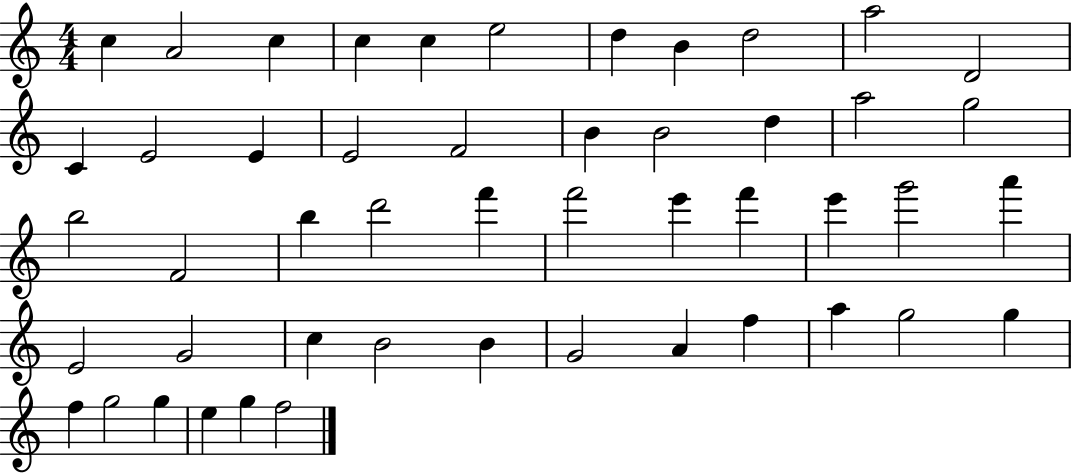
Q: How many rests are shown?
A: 0